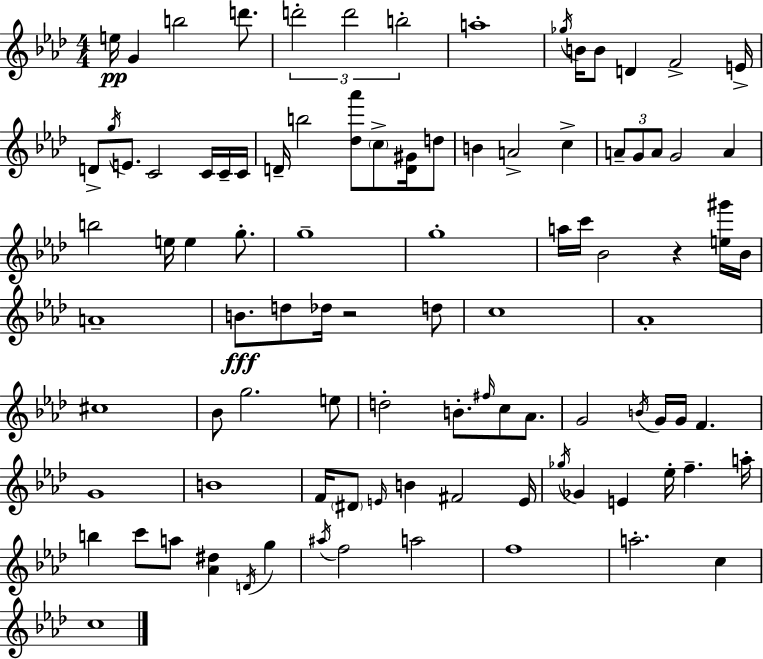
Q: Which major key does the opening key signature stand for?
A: Ab major